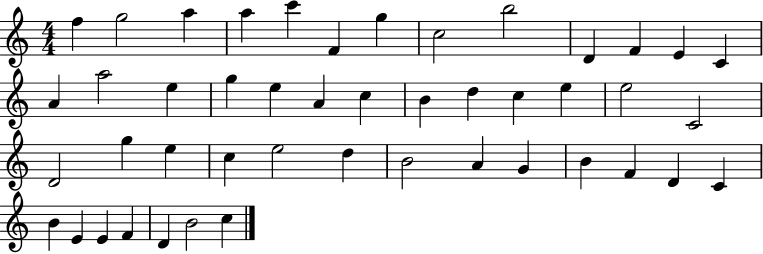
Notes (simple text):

F5/q G5/h A5/q A5/q C6/q F4/q G5/q C5/h B5/h D4/q F4/q E4/q C4/q A4/q A5/h E5/q G5/q E5/q A4/q C5/q B4/q D5/q C5/q E5/q E5/h C4/h D4/h G5/q E5/q C5/q E5/h D5/q B4/h A4/q G4/q B4/q F4/q D4/q C4/q B4/q E4/q E4/q F4/q D4/q B4/h C5/q